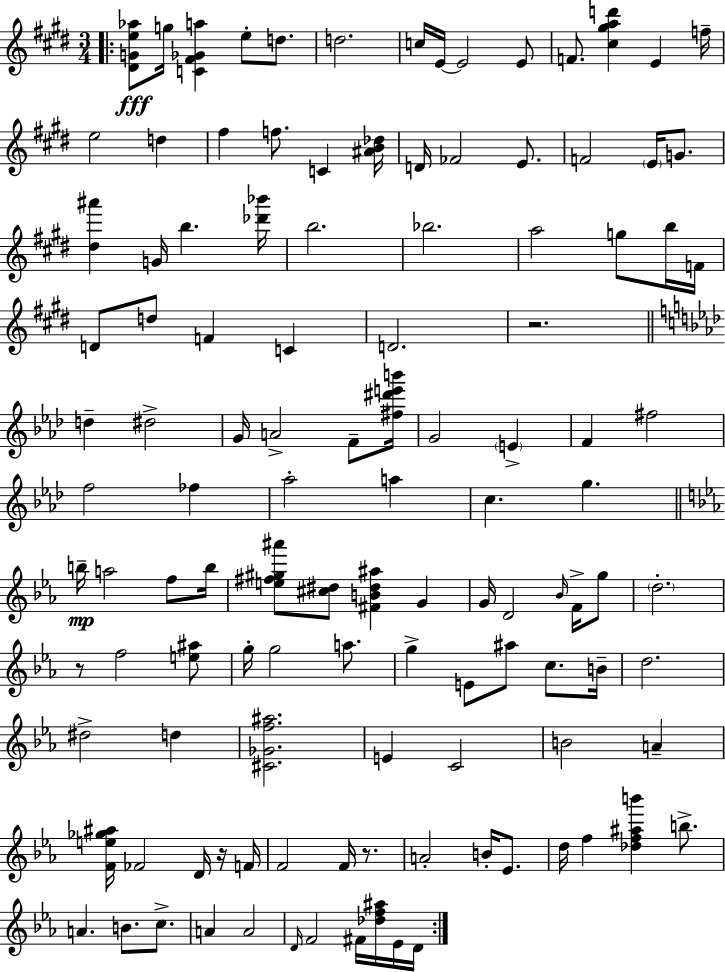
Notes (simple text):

[D#4,G4,E5,Ab5]/e G5/s [C4,F#4,Gb4,A5]/q E5/e D5/e. D5/h. C5/s E4/s E4/h E4/e F4/e. [C#5,G#5,A5,D6]/q E4/q F5/s E5/h D5/q F#5/q F5/e. C4/q [A#4,B4,Db5]/s D4/s Fb4/h E4/e. F4/h E4/s G4/e. [D#5,A#6]/q G4/s B5/q. [Db6,Bb6]/s B5/h. Bb5/h. A5/h G5/e B5/s F4/s D4/e D5/e F4/q C4/q D4/h. R/h. D5/q D#5/h G4/s A4/h F4/e [F#5,D#6,E6,B6]/s G4/h E4/q F4/q F#5/h F5/h Fb5/q Ab5/h A5/q C5/q. G5/q. B5/s A5/h F5/e B5/s [E5,F#5,G#5,A#6]/e [C#5,D#5]/e [F#4,B4,D#5,A#5]/q G4/q G4/s D4/h {Bb4/s} F4/s G5/e D5/h. R/e F5/h [E5,A#5]/e G5/s G5/h A5/e. G5/q E4/e A#5/e C5/e. B4/s D5/h. D#5/h D5/q [C#4,Gb4,F5,A#5]/h. E4/q C4/h B4/h A4/q [F4,E5,Gb5,A#5]/s Fb4/h D4/s R/s F4/s F4/h F4/s R/e. A4/h B4/s Eb4/e. D5/s F5/q [Db5,F5,A#5,B6]/q B5/e. A4/q. B4/e. C5/e. A4/q A4/h {D4/s} F4/h F#4/s [Db5,F5,A#5]/s Eb4/s D4/s